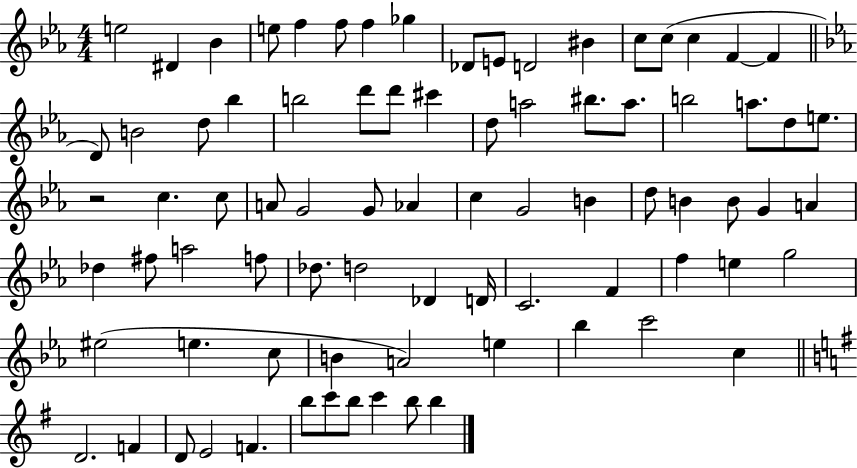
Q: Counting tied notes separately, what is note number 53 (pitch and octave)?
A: D5